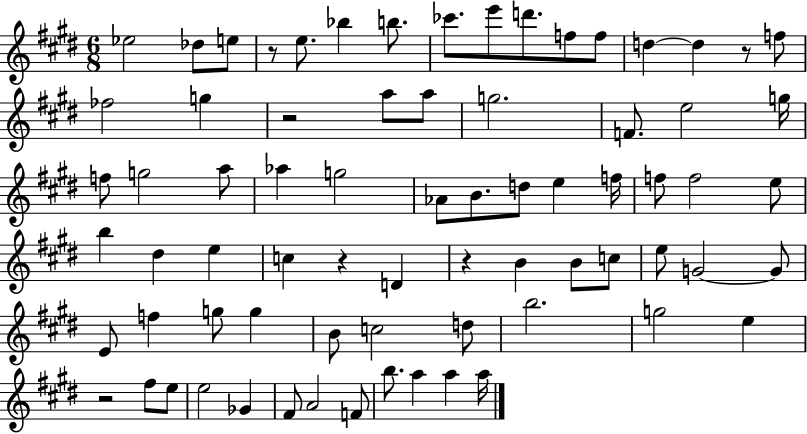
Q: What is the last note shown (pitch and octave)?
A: A5